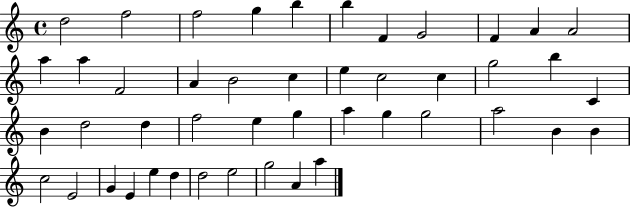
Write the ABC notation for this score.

X:1
T:
M:C
L:1/8
K:C
d4 f4 | f4 g2 b2 | b2 F2 G4 | F2 A2 A4 |
a2 a2 F4 | A2 B4 c2 | e2 c4 c2 | g4 b2 C2 |
B2 d4 d2 | f4 e2 g2 | a2 g2 g4 | a4 B2 B2 |
c4 E4 | G2 E2 e2 d2 | d4 e4 | g4 A2 a2 |]